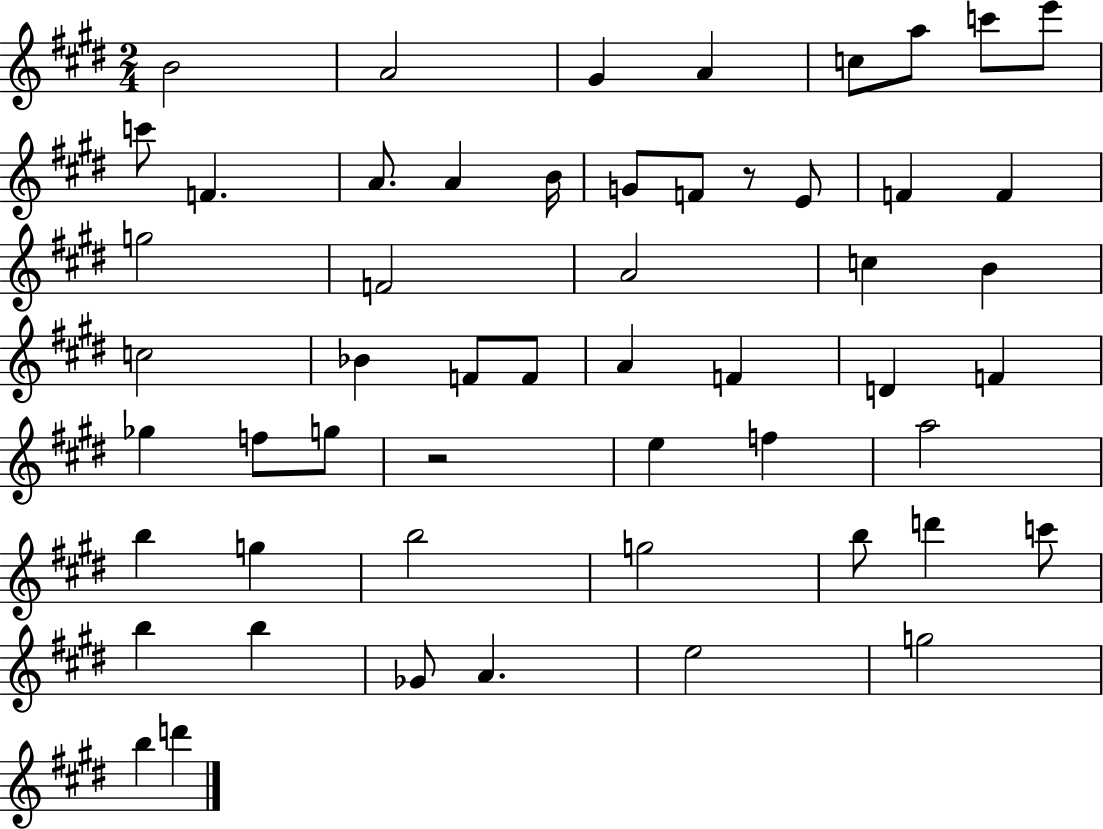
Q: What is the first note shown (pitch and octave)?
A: B4